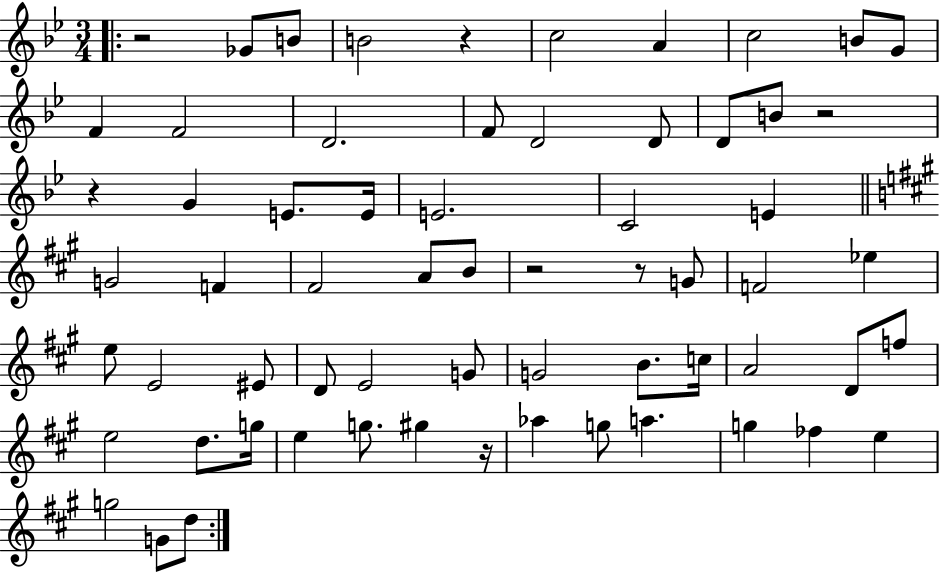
X:1
T:
M:3/4
L:1/8
K:Bb
|: z4 _G =B | =B4 z2 | c4 A2 | c4 =B G |
F2 F4 | D6 | F D4 D | D =B z4 |
z2 G2 =E3/2 =E/2 | =E6 | C4 =E2 ||
K:A
=G4 =F2 | F4 A B | z4 z =G | =F4 _e2 |
e E4 ^E | D E4 =G | =G4 B3/2 =c/2 | A4 D =f |
e4 d3/2 =g/2 | e2 =g3/2 ^g2 z/2 | _a2 =g =a3 | =g2 _f2 e2 |
=g4 =G d :|